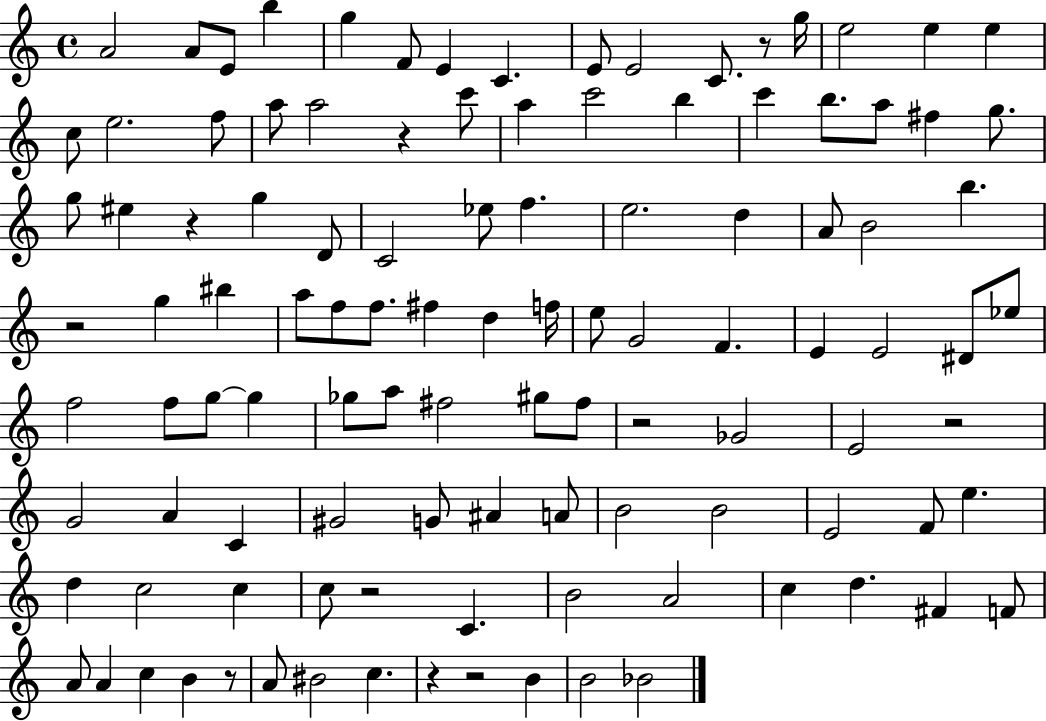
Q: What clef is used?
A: treble